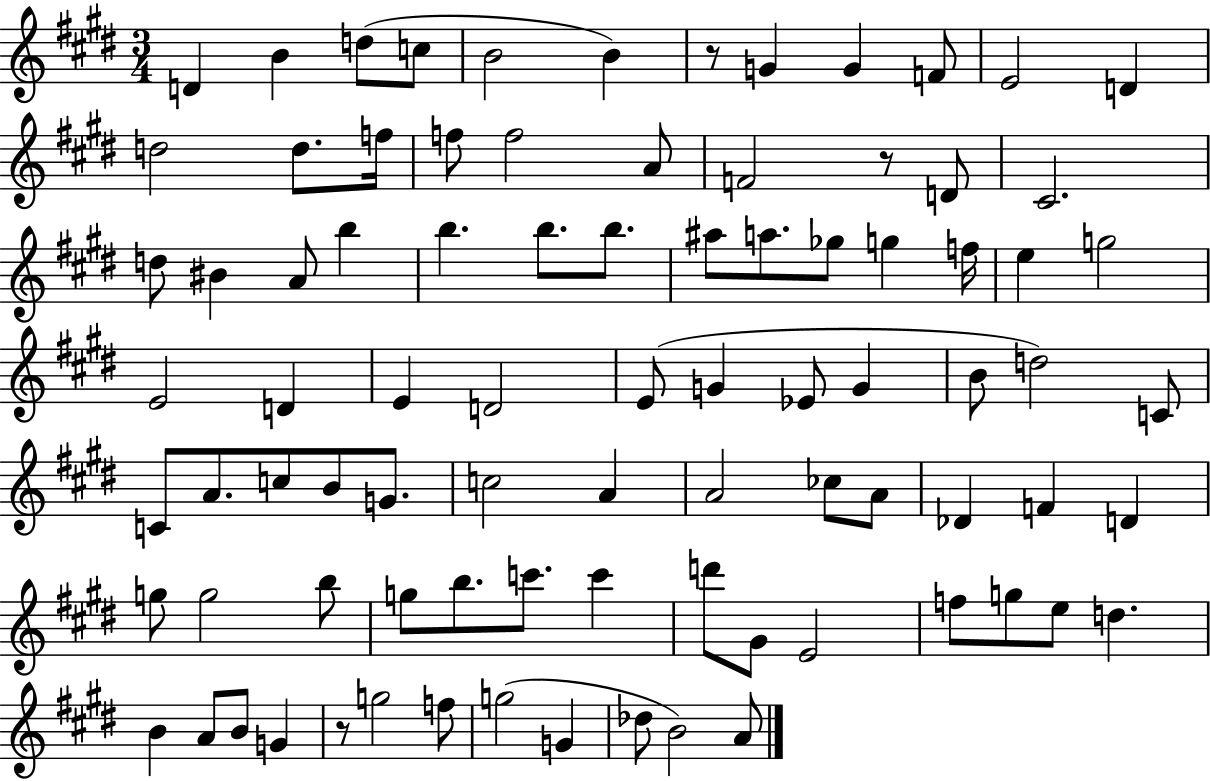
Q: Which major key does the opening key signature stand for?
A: E major